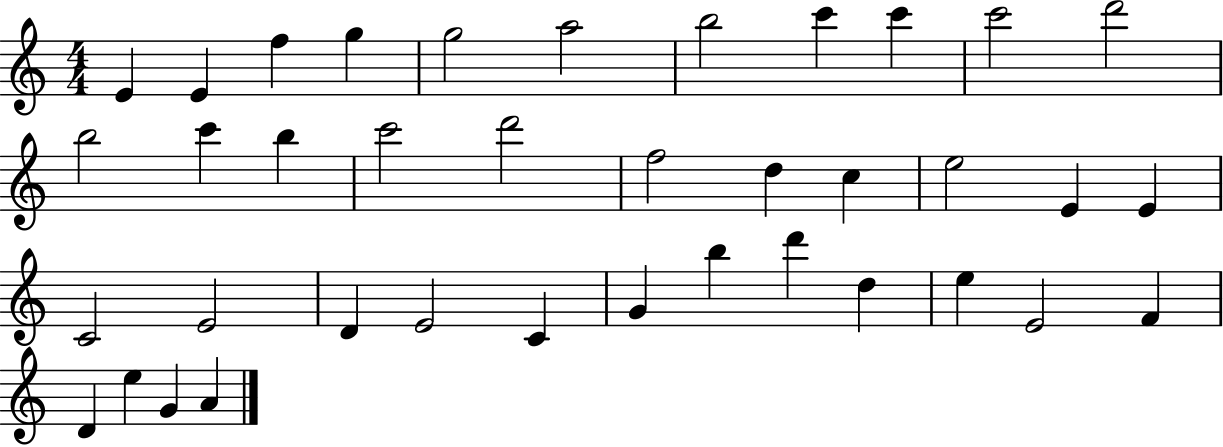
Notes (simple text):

E4/q E4/q F5/q G5/q G5/h A5/h B5/h C6/q C6/q C6/h D6/h B5/h C6/q B5/q C6/h D6/h F5/h D5/q C5/q E5/h E4/q E4/q C4/h E4/h D4/q E4/h C4/q G4/q B5/q D6/q D5/q E5/q E4/h F4/q D4/q E5/q G4/q A4/q